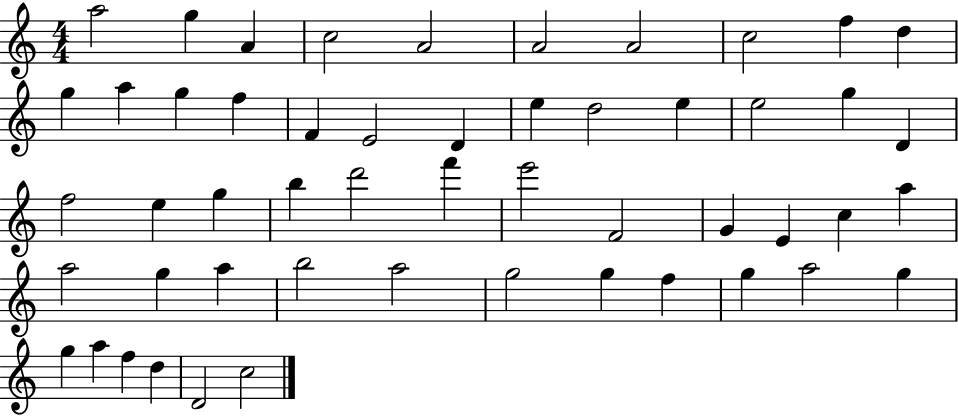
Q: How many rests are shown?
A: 0